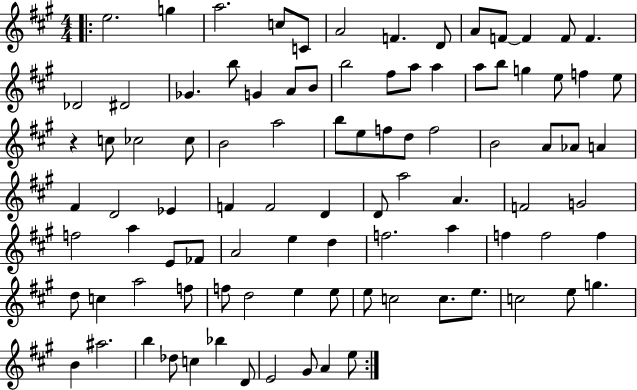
{
  \clef treble
  \numericTimeSignature
  \time 4/4
  \key a \major
  \repeat volta 2 { \bar ".|:" e''2. g''4 | a''2. c''8 c'8 | a'2 f'4. d'8 | a'8 f'8~ f'4 f'8 f'4. | \break des'2 dis'2 | ges'4. b''8 g'4 a'8 b'8 | b''2 fis''8 a''8 a''4 | a''8 b''8 g''4 e''8 f''4 e''8 | \break r4 c''8 ces''2 ces''8 | b'2 a''2 | b''8 e''8 f''8 d''8 f''2 | b'2 a'8 aes'8 a'4 | \break fis'4 d'2 ees'4 | f'4 f'2 d'4 | d'8 a''2 a'4. | f'2 g'2 | \break f''2 a''4 e'8 fes'8 | a'2 e''4 d''4 | f''2. a''4 | f''4 f''2 f''4 | \break d''8 c''4 a''2 f''8 | f''8 d''2 e''4 e''8 | e''8 c''2 c''8. e''8. | c''2 e''8 g''4. | \break b'4 ais''2. | b''4 des''8 c''4 bes''4 d'8 | e'2 gis'8 a'4 e''8 | }
}